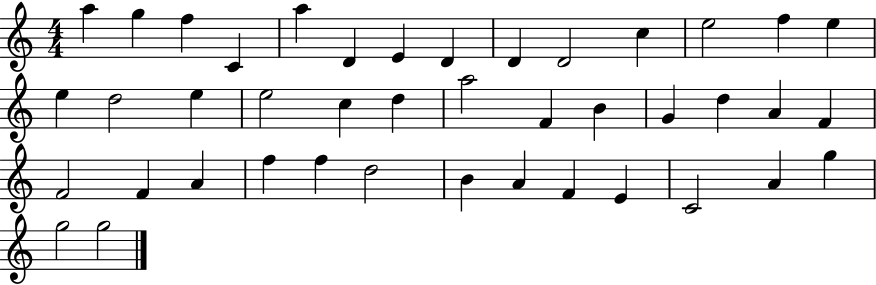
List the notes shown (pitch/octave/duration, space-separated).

A5/q G5/q F5/q C4/q A5/q D4/q E4/q D4/q D4/q D4/h C5/q E5/h F5/q E5/q E5/q D5/h E5/q E5/h C5/q D5/q A5/h F4/q B4/q G4/q D5/q A4/q F4/q F4/h F4/q A4/q F5/q F5/q D5/h B4/q A4/q F4/q E4/q C4/h A4/q G5/q G5/h G5/h